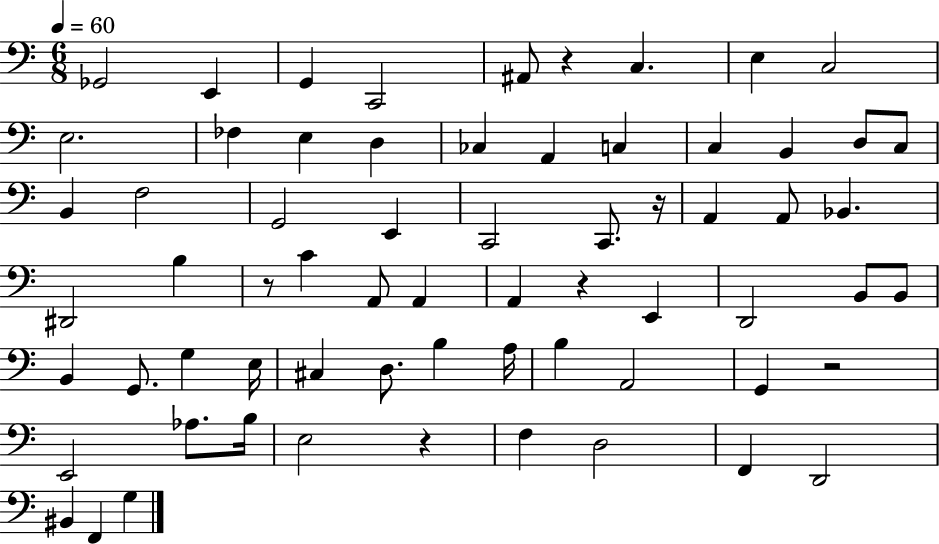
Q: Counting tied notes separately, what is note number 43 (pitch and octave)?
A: C#3